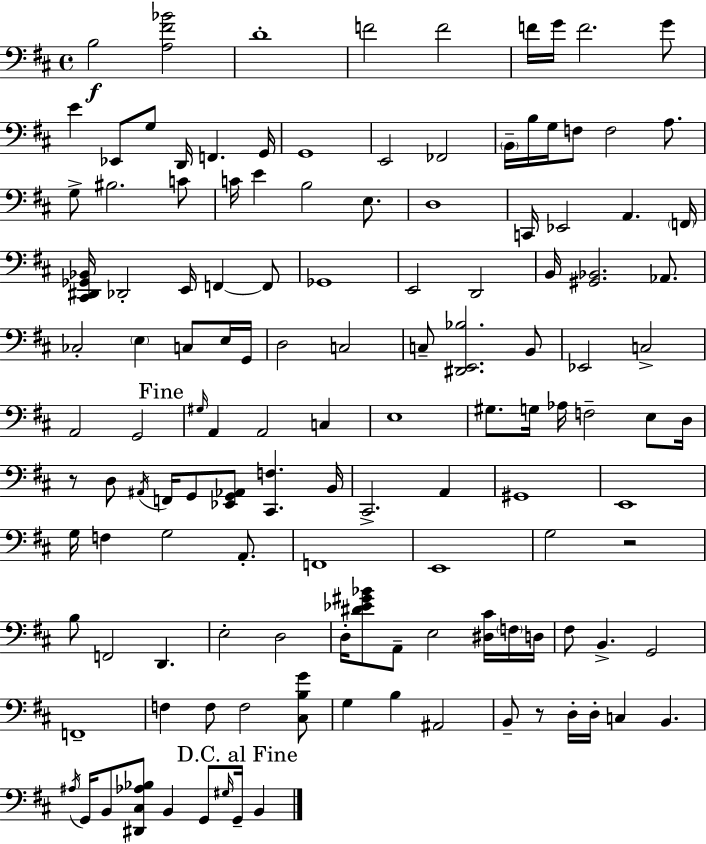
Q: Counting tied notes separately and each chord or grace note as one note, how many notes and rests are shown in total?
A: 130